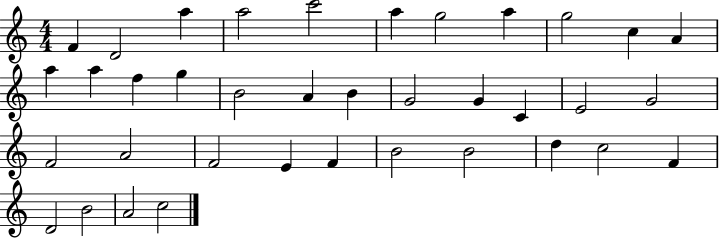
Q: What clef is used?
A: treble